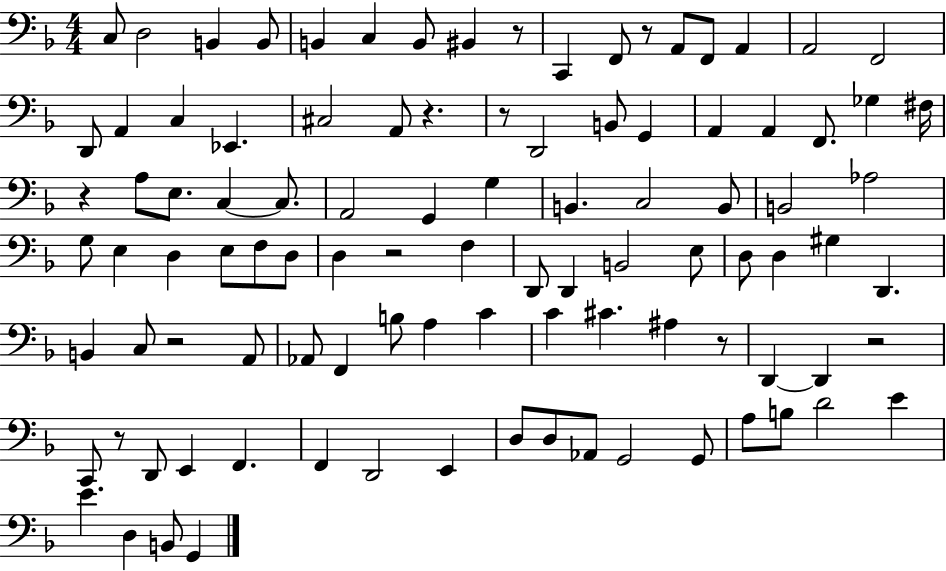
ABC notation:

X:1
T:
M:4/4
L:1/8
K:F clef=bass
C, D,4 =B,,2 =B,, | =B,,2 C,2 =B,, ^B,,2 z | C,,2 F,, z A,, F,, A,,2 | A,,4 F,,4 |
D,, A,,2 C,2 _E,,3 | ^C,4 A,, z3 | z D,,4 =B,, G,,2 | A,,2 A,,2 F,,3/2 _G,2 ^F,/2 |
z2 A, E,3/2 C,2- C,3/2 | A,,4 G,,2 G,2 | =B,,3 C,4 =B,, | =B,,4 _A,4 |
G, E,2 D,2 E, F, D, | D,2 z4 F,2 | D,, D,,2 =B,,4 E, | D, D,2 ^G,2 D,,3 |
=B,,2 C, z4 A,, | _A,, F,,2 =B, =A,2 C2 | C2 ^C3 ^A,2 z | D,,2- D,,2 z4 |
C,, z D,, E,,2 F,,3 | F,,2 D,,4 E,,2 | D, D, _A,, G,,4 G,, | A, =B, D4 E2 |
E3 D,2 =B,, G,,2 |]